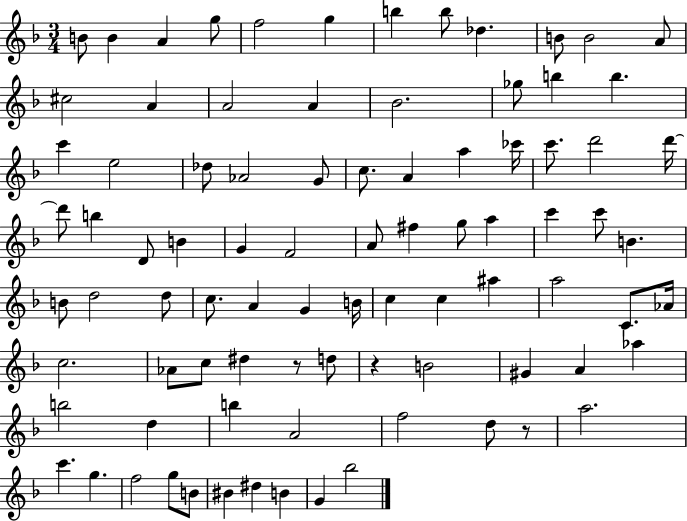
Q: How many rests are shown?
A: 3